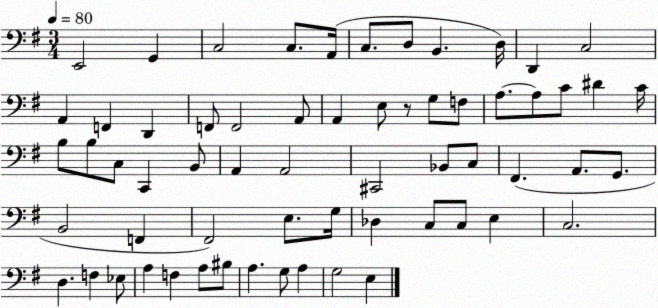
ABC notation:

X:1
T:
M:3/4
L:1/8
Q:1/4=80
K:G clef=bass
E,,4 G,,2 | C,4 C,3/2 (A,,/2 | C,3/2 D, B,,3 D,/2) | D,,2 C,4 |
A,,2 =F,,2 D,,2 | =F,, =F,,4 A,, | A,,2 E, z G, =F, | A,3/2- A, C ^D2 C/2 |
B, B, C, C,,2 B,, | A,,2 A,,4 | ^C,,4 _B,, =C, | (F,,3 A,,3/2 G,,3/2 |
B,,4 =F,,2 | F,,4) E,3/2 G,/2 | _D,2 C, C, E,2 | C,6 |
D,3 =F,2 _E, | A,2 =F,2 A, ^B, | A,3 G, A,2 | G,4 E,2 |]